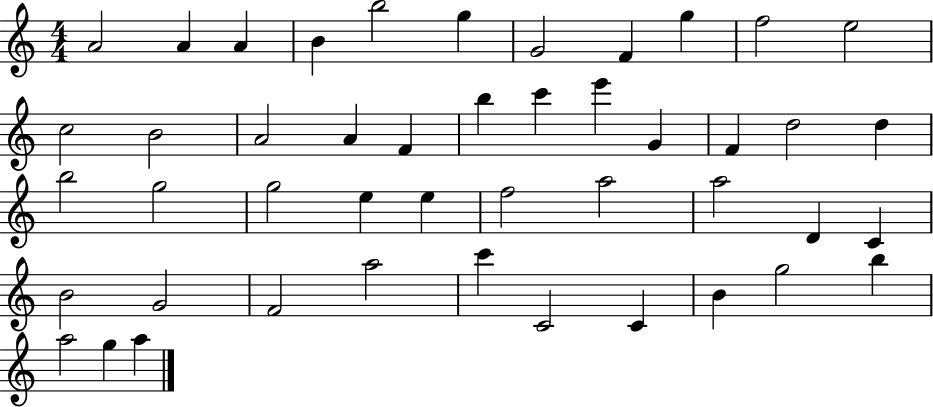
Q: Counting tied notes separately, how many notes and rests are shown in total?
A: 46